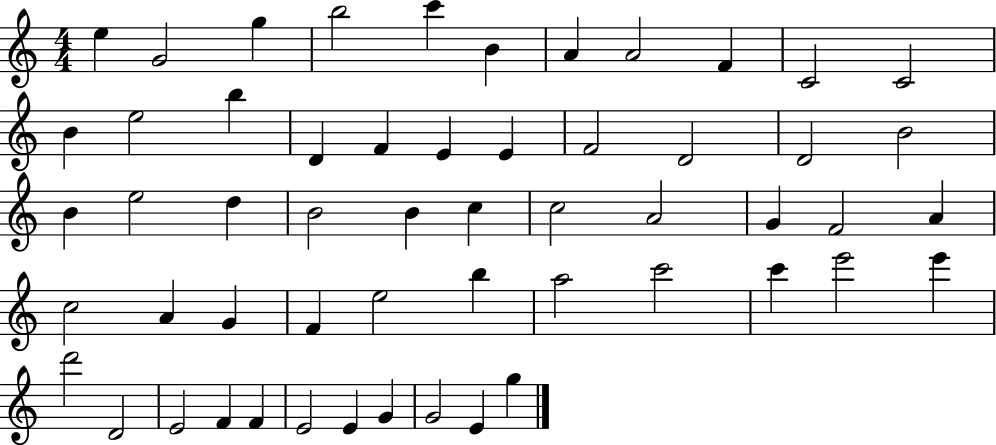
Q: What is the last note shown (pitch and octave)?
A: G5